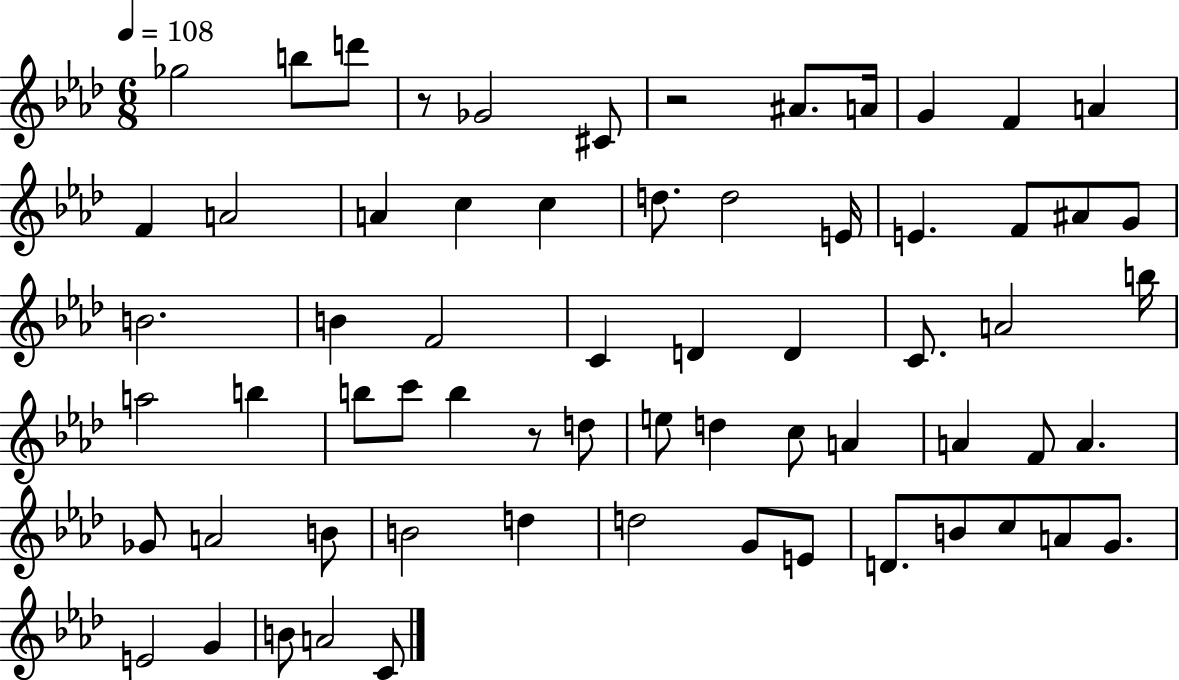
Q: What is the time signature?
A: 6/8